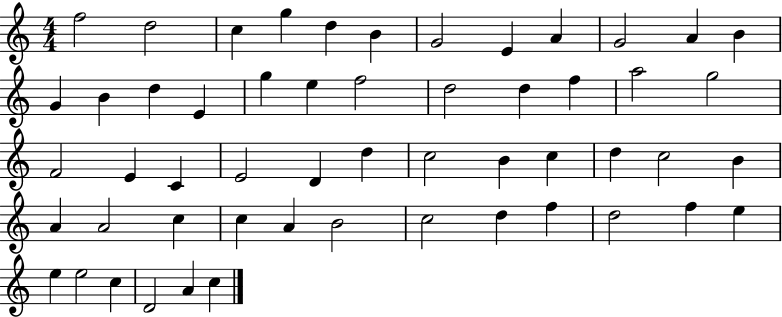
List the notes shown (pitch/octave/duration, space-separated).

F5/h D5/h C5/q G5/q D5/q B4/q G4/h E4/q A4/q G4/h A4/q B4/q G4/q B4/q D5/q E4/q G5/q E5/q F5/h D5/h D5/q F5/q A5/h G5/h F4/h E4/q C4/q E4/h D4/q D5/q C5/h B4/q C5/q D5/q C5/h B4/q A4/q A4/h C5/q C5/q A4/q B4/h C5/h D5/q F5/q D5/h F5/q E5/q E5/q E5/h C5/q D4/h A4/q C5/q